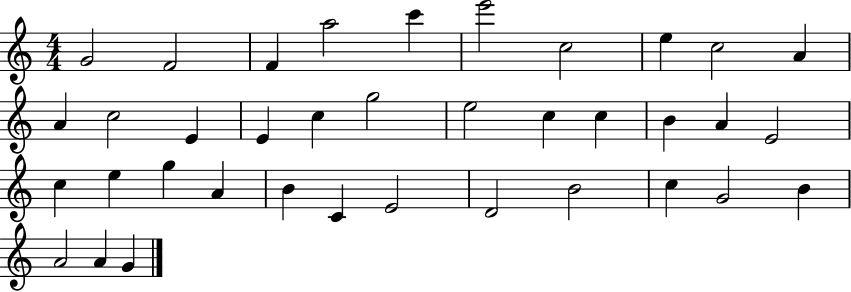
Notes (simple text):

G4/h F4/h F4/q A5/h C6/q E6/h C5/h E5/q C5/h A4/q A4/q C5/h E4/q E4/q C5/q G5/h E5/h C5/q C5/q B4/q A4/q E4/h C5/q E5/q G5/q A4/q B4/q C4/q E4/h D4/h B4/h C5/q G4/h B4/q A4/h A4/q G4/q